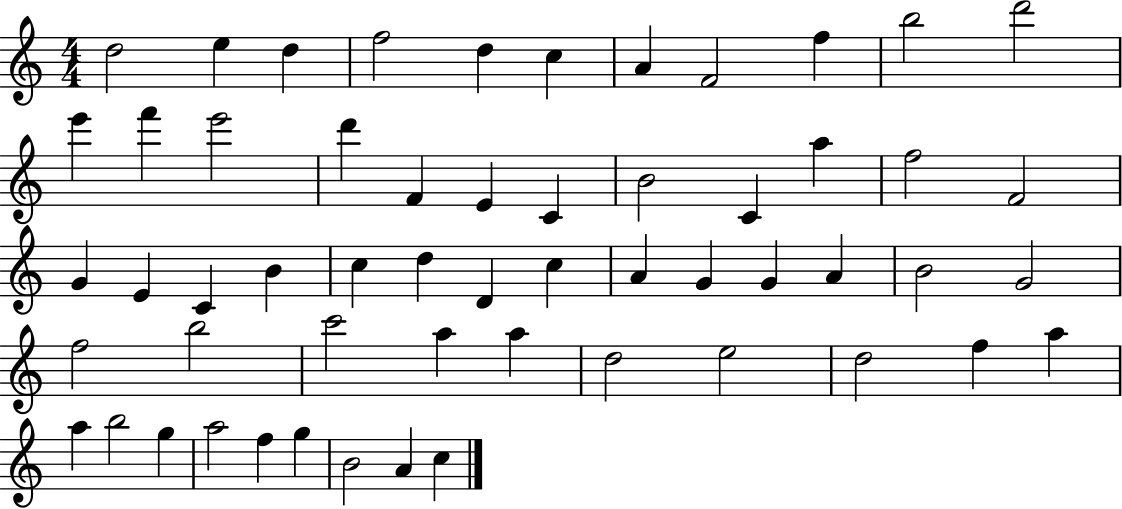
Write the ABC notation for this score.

X:1
T:
M:4/4
L:1/8
K:C
d4 e2 d2 | f4 d2 c2 | A2 F4 f2 | b4 d'4 |
e'2 f'2 e'4 | d'2 F2 E2 C2 | B4 C2 a2 | f4 F4 |
G2 E2 C2 B2 | c2 d2 D2 c2 | A2 G2 G2 A2 | B4 G4 |
f4 b4 | c'4 a2 a2 | d4 e4 | d4 f2 a2 |
a2 b4 g2 | a4 f2 g2 | B4 A2 c2 |]